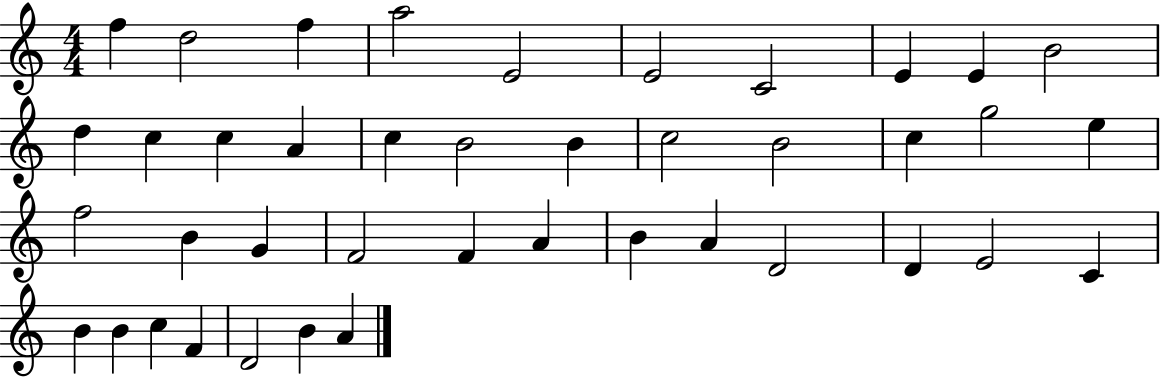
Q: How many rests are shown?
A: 0